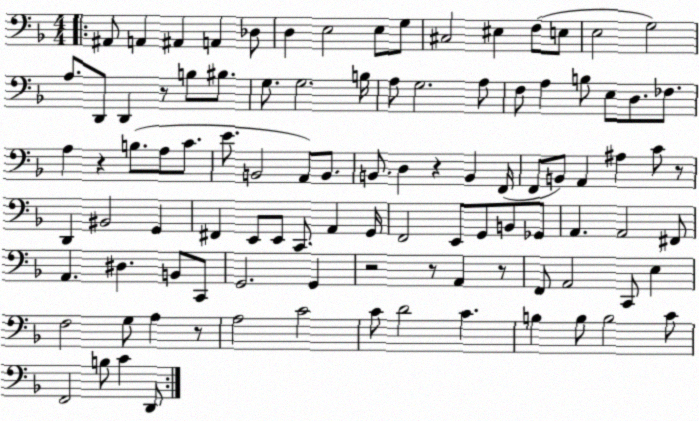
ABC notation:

X:1
T:
M:4/4
L:1/8
K:F clef=bass
|: ^A,, =A,,2 ^A,,2 =A,,2 _D, | D,2 E,4 E, G, | ^C,4 ^E,2 (F, =E, | E,4 G,4) |
A,3/2 D,, D,,2 z =B, ^B,3/2 | G,3/2 G,6 =B,/2 | A, G,6 A, | F, A,2 =B, E, D,3/2 _F,3/2 |
A,2 z2 (=B,3/2 A, C3/2 | E3/2 =B,,4 A,,) =B,,3/2 | =B,,3/2 D,2 z2 =B,,2 (F,,/2 | F,, =B,,) A,,2 ^A,2 C z |
D,,2 ^B,,4 G,,2 | ^F,,2 E,, E,, C,,3/2 A,,2 G,,/2 | F,,4 E,, G,, =B,, _G,, | A,,3 A,,4 ^F,, |
A,,3 ^D,3 =B,, C,, | G,,6 G,,2 | z4 z A,,2 z | F,, A,,4 C,, E,2 |
F,4 G, A,2 z | A,4 C4 | C D4 C3 | =B,2 =B, =B,4 C |
F,,4 =B, C2 D,, :|